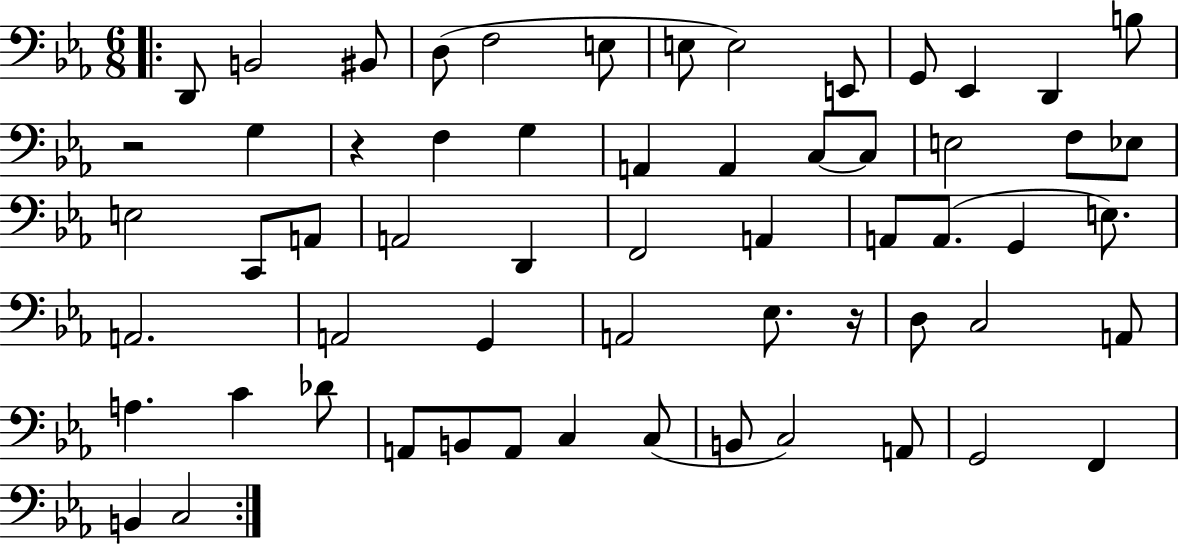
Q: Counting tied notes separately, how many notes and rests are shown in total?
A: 60